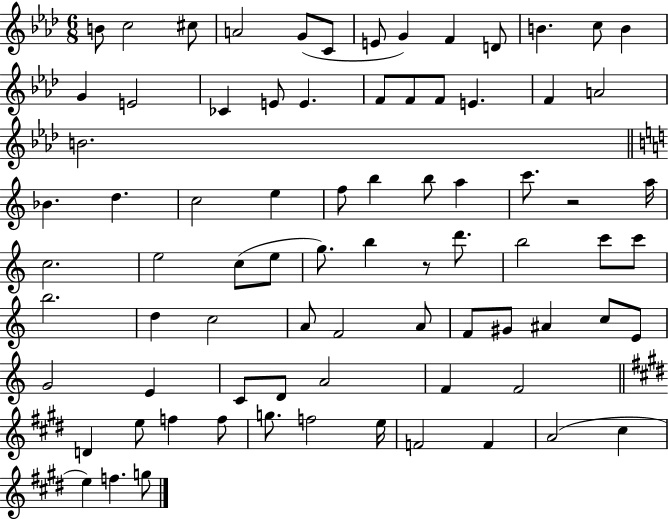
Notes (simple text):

B4/e C5/h C#5/e A4/h G4/e C4/e E4/e G4/q F4/q D4/e B4/q. C5/e B4/q G4/q E4/h Cb4/q E4/e E4/q. F4/e F4/e F4/e E4/q. F4/q A4/h B4/h. Bb4/q. D5/q. C5/h E5/q F5/e B5/q B5/e A5/q C6/e. R/h A5/s C5/h. E5/h C5/e E5/e G5/e. B5/q R/e D6/e. B5/h C6/e C6/e B5/h. D5/q C5/h A4/e F4/h A4/e F4/e G#4/e A#4/q C5/e E4/e G4/h E4/q C4/e D4/e A4/h F4/q F4/h D4/q E5/e F5/q F5/e G5/e. F5/h E5/s F4/h F4/q A4/h C#5/q E5/q F5/q. G5/e